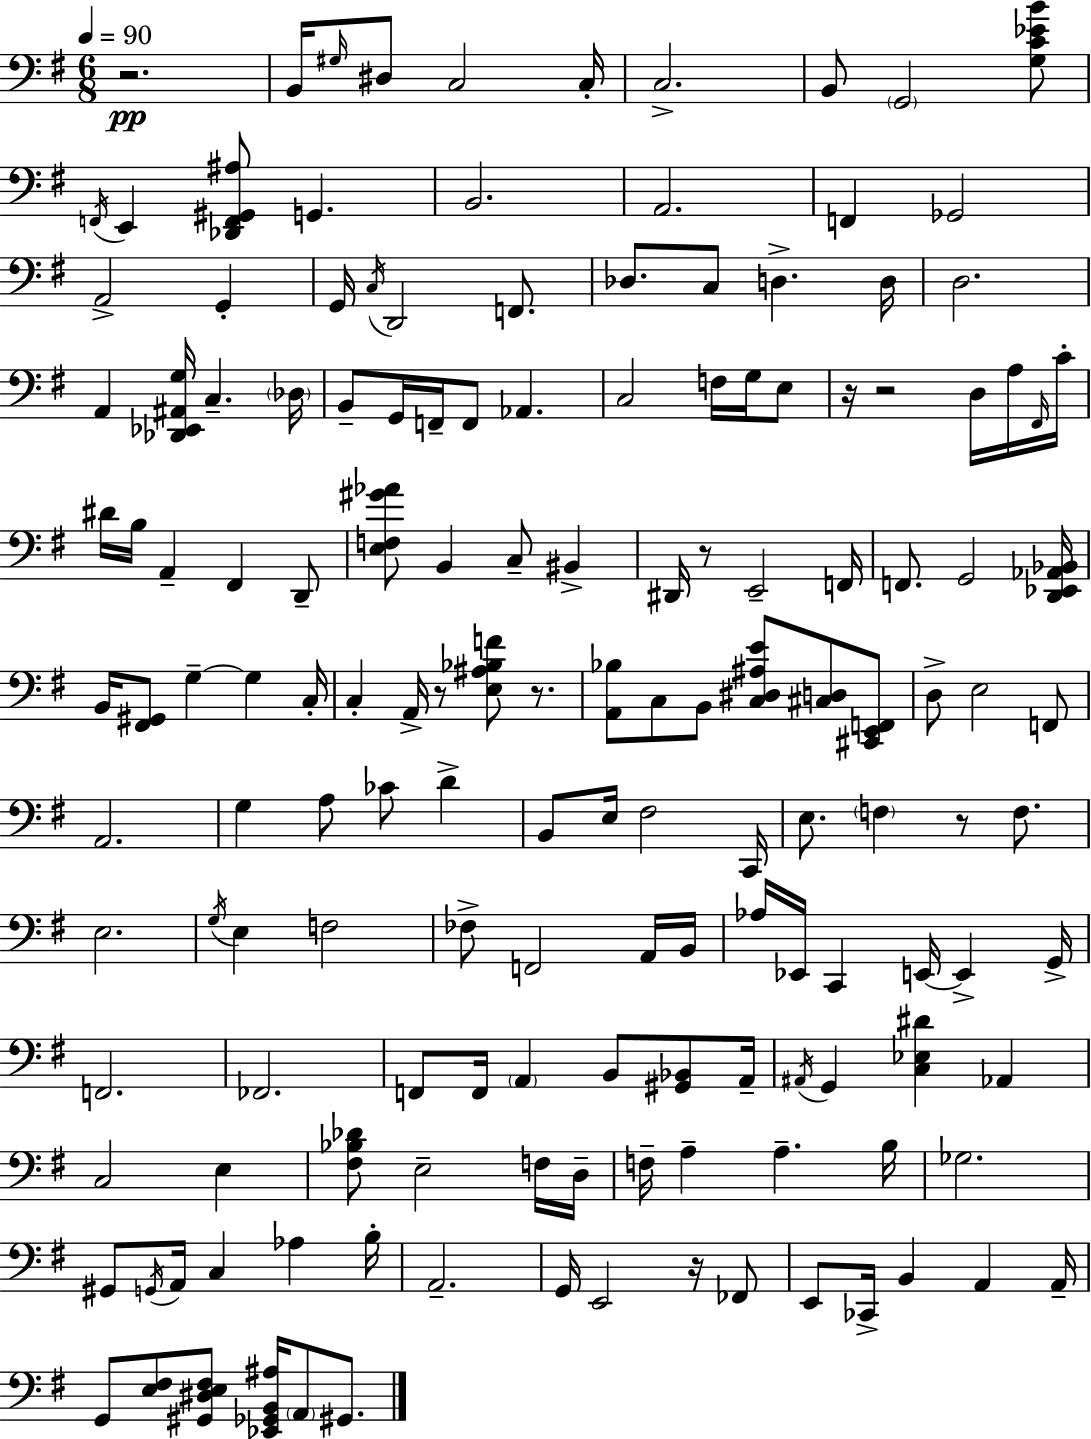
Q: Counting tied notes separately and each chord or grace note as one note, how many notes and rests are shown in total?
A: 155